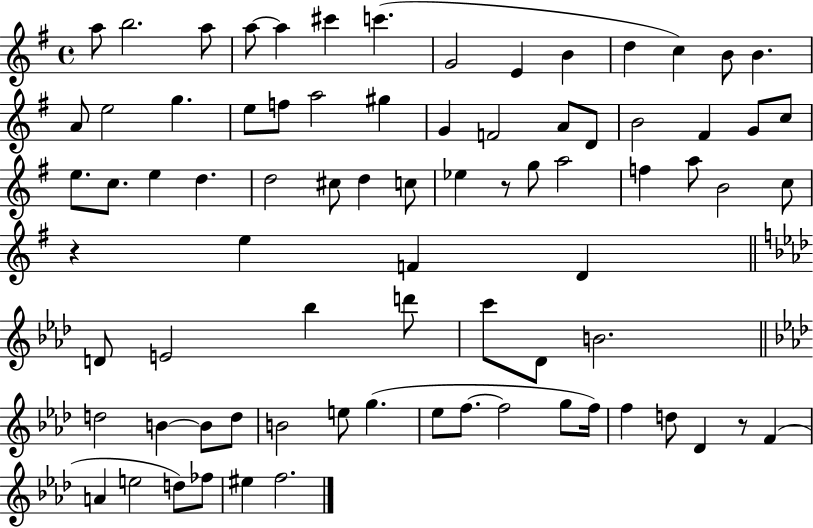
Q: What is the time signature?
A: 4/4